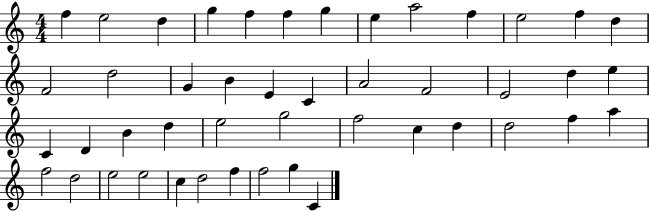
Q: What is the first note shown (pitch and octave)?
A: F5